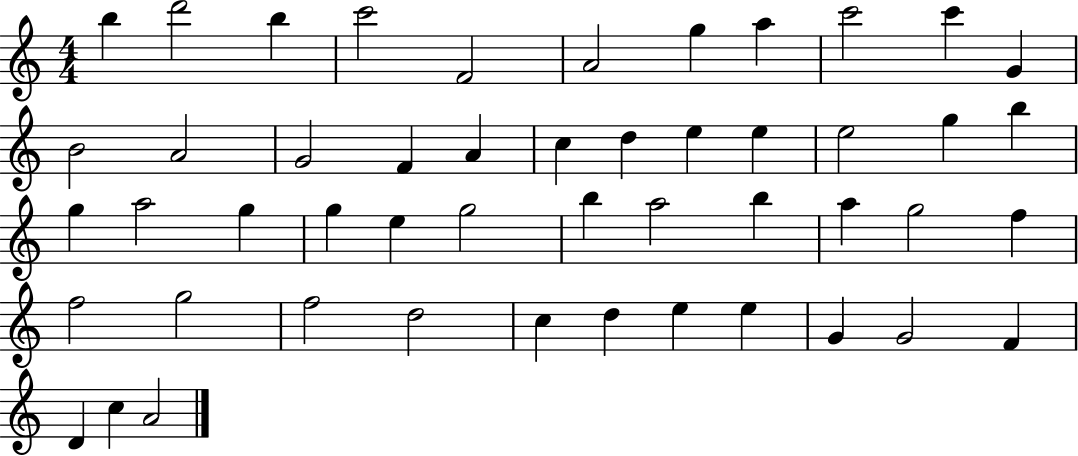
B5/q D6/h B5/q C6/h F4/h A4/h G5/q A5/q C6/h C6/q G4/q B4/h A4/h G4/h F4/q A4/q C5/q D5/q E5/q E5/q E5/h G5/q B5/q G5/q A5/h G5/q G5/q E5/q G5/h B5/q A5/h B5/q A5/q G5/h F5/q F5/h G5/h F5/h D5/h C5/q D5/q E5/q E5/q G4/q G4/h F4/q D4/q C5/q A4/h